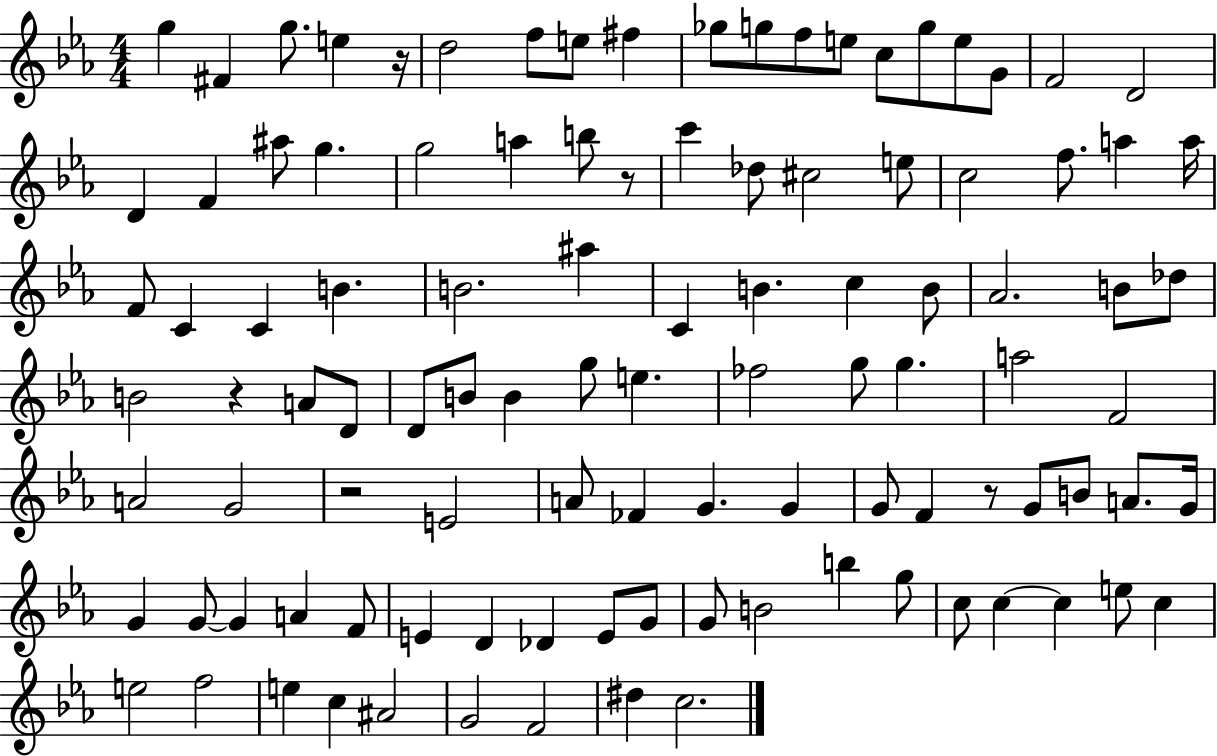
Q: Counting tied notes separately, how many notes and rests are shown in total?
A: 105